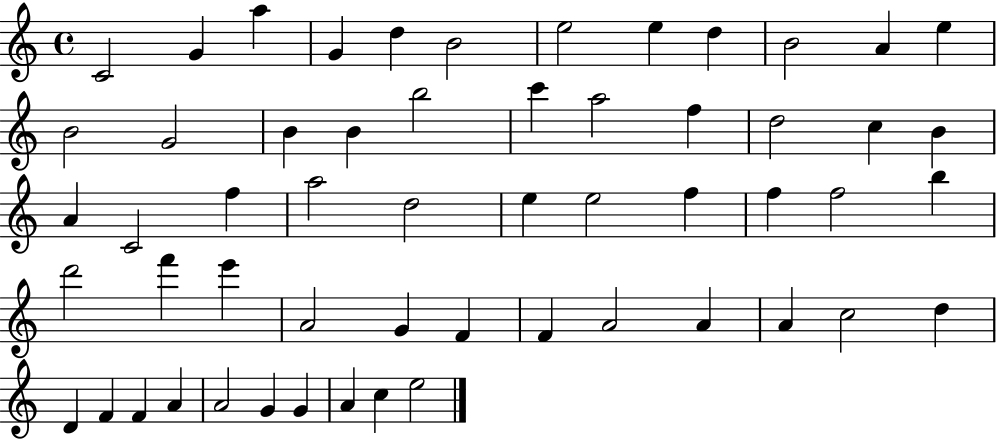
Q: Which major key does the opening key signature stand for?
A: C major